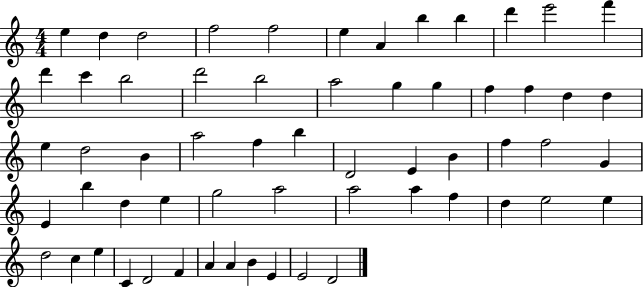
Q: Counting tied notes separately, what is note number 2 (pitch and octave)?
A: D5